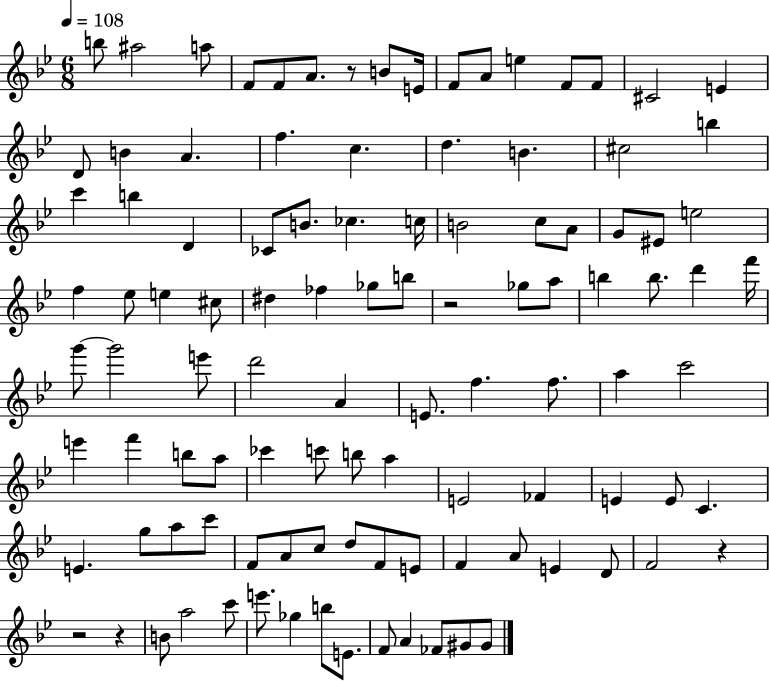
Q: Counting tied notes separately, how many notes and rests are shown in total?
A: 106